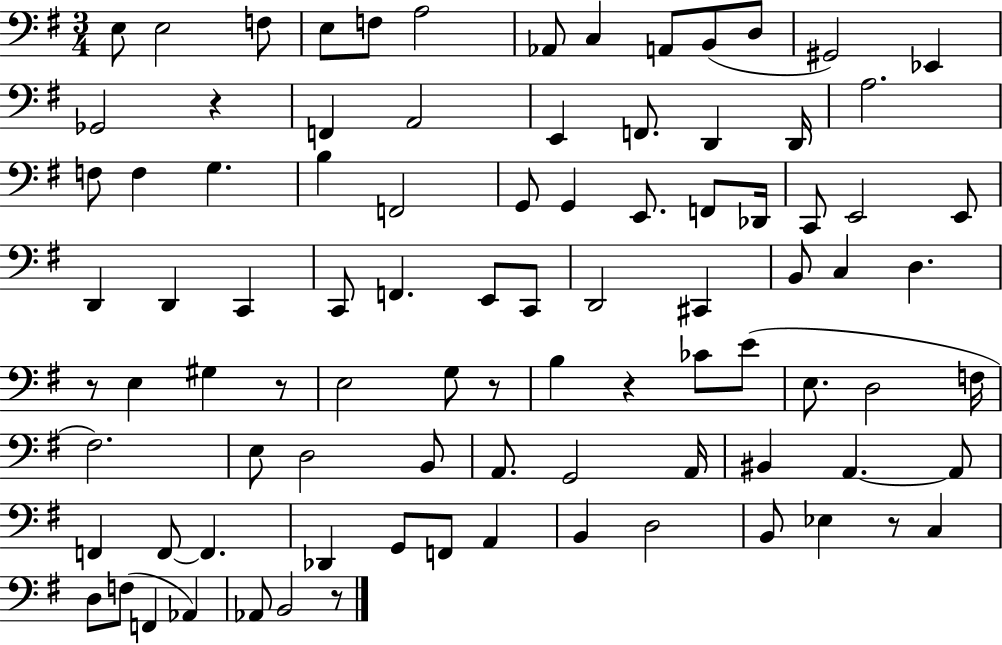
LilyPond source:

{
  \clef bass
  \numericTimeSignature
  \time 3/4
  \key g \major
  e8 e2 f8 | e8 f8 a2 | aes,8 c4 a,8 b,8( d8 | gis,2) ees,4 | \break ges,2 r4 | f,4 a,2 | e,4 f,8. d,4 d,16 | a2. | \break f8 f4 g4. | b4 f,2 | g,8 g,4 e,8. f,8 des,16 | c,8 e,2 e,8 | \break d,4 d,4 c,4 | c,8 f,4. e,8 c,8 | d,2 cis,4 | b,8 c4 d4. | \break r8 e4 gis4 r8 | e2 g8 r8 | b4 r4 ces'8 e'8( | e8. d2 f16 | \break fis2.) | e8 d2 b,8 | a,8. g,2 a,16 | bis,4 a,4.~ a,8 | \break f,4 f,8~ f,4. | des,4 g,8 f,8 a,4 | b,4 d2 | b,8 ees4 r8 c4 | \break d8 f8( f,4 aes,4) | aes,8 b,2 r8 | \bar "|."
}